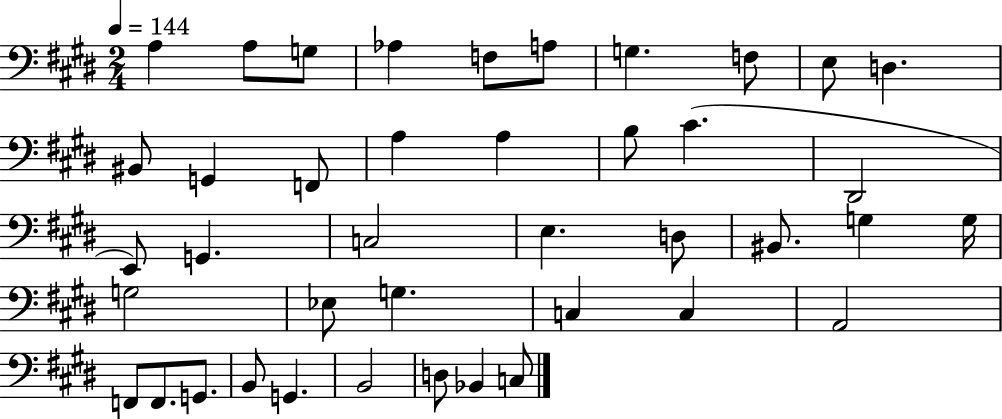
A3/q A3/e G3/e Ab3/q F3/e A3/e G3/q. F3/e E3/e D3/q. B#2/e G2/q F2/e A3/q A3/q B3/e C#4/q. D#2/h E2/e G2/q. C3/h E3/q. D3/e B#2/e. G3/q G3/s G3/h Eb3/e G3/q. C3/q C3/q A2/h F2/e F2/e. G2/e. B2/e G2/q. B2/h D3/e Bb2/q C3/e